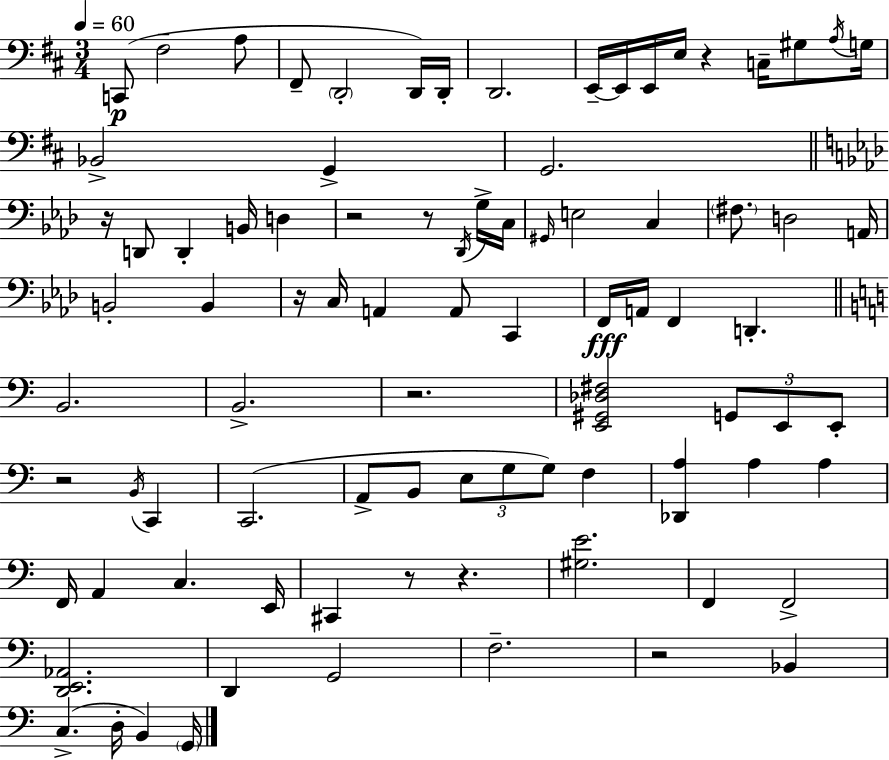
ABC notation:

X:1
T:
M:3/4
L:1/8
Q:1/4=60
K:D clef=bass
(!p!=C,, !tenuto!F,4 A, | !tenuto!F,, .D,,4 D,,/2) .D,,/2 | D,,6 | !tenuto!E,,/2- E,,/2 E,,/2 E,/2 z2 !tenuto!=C,/2 ^G, {/A,/2} =G,/2 |
!accent!_B,,4 !accent!G,,2 | G,,6 ||
K:Ab clef=bass
z/2 =D,, .=D,,2 =B,,/2 =D,2 | z4 z {/D,,/2} !accent!G,/2 C,/2 | {^G,,/2} =E,4 C,2 | ^F,3/2 =D,4 =A,,/2 |
.=B,,4 =B,,2 | z/2 C,/2 =A,,2 =A,, C,,2 | !fff!F,,/2 =A,,/2 F,,2 .=D,,3 ||
K:C clef=bass
B,,6 | !accent!B,,6 | z6 | [E,,^G,,_D,^F,]4 (3=G,, E,, .E,, |
z4 {/B,,/2} C,,2 | (C,,6 | !accent!A,, B,, (3E, G, G,) F,2 | [_D,,A,]2 A,2 A,2 |
F,,/2 A,,2 C,3 E,,/2 | ^C,,2 z z3 | [^G,E]6 | F,,2 !accent!F,,4 |
[D,,E,,_A,,]6 | D,,2 G,,4 | !tenuto!F,6 | z4 _B,,2 |
(!accent!C,3 .D,/2 B,,2) G,,/2 |]